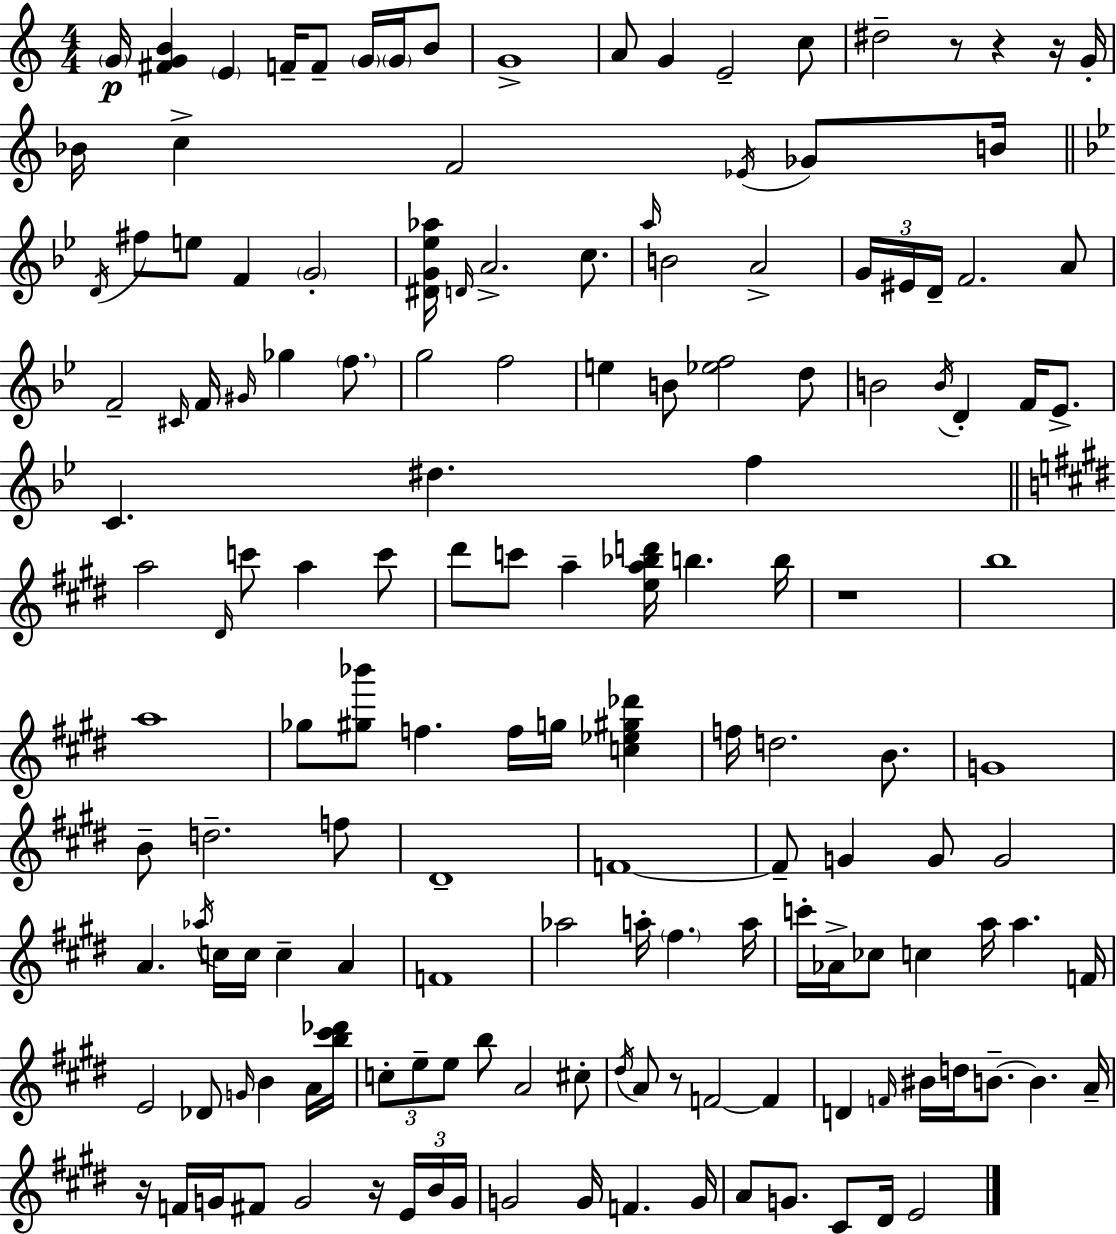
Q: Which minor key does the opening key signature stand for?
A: A minor